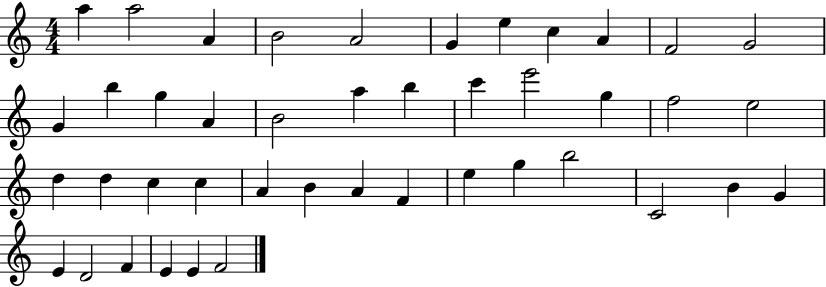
{
  \clef treble
  \numericTimeSignature
  \time 4/4
  \key c \major
  a''4 a''2 a'4 | b'2 a'2 | g'4 e''4 c''4 a'4 | f'2 g'2 | \break g'4 b''4 g''4 a'4 | b'2 a''4 b''4 | c'''4 e'''2 g''4 | f''2 e''2 | \break d''4 d''4 c''4 c''4 | a'4 b'4 a'4 f'4 | e''4 g''4 b''2 | c'2 b'4 g'4 | \break e'4 d'2 f'4 | e'4 e'4 f'2 | \bar "|."
}